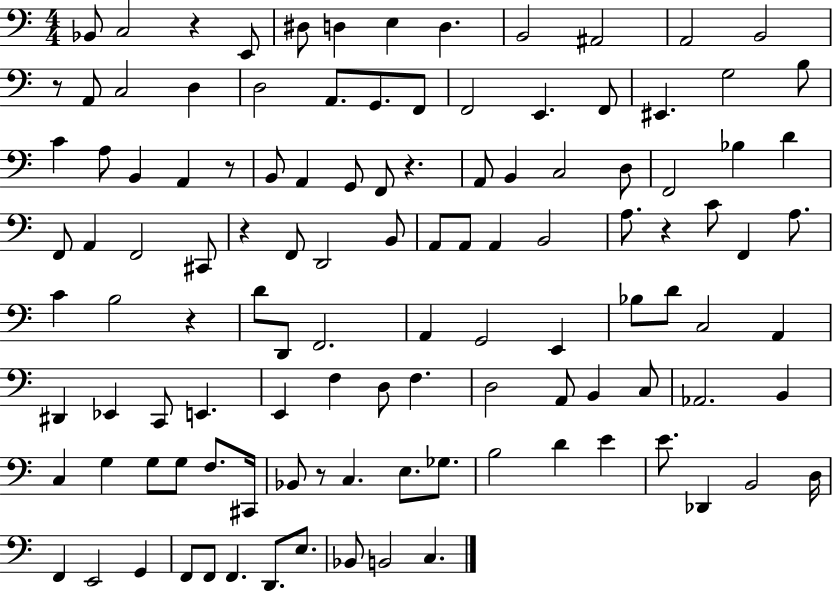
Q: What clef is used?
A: bass